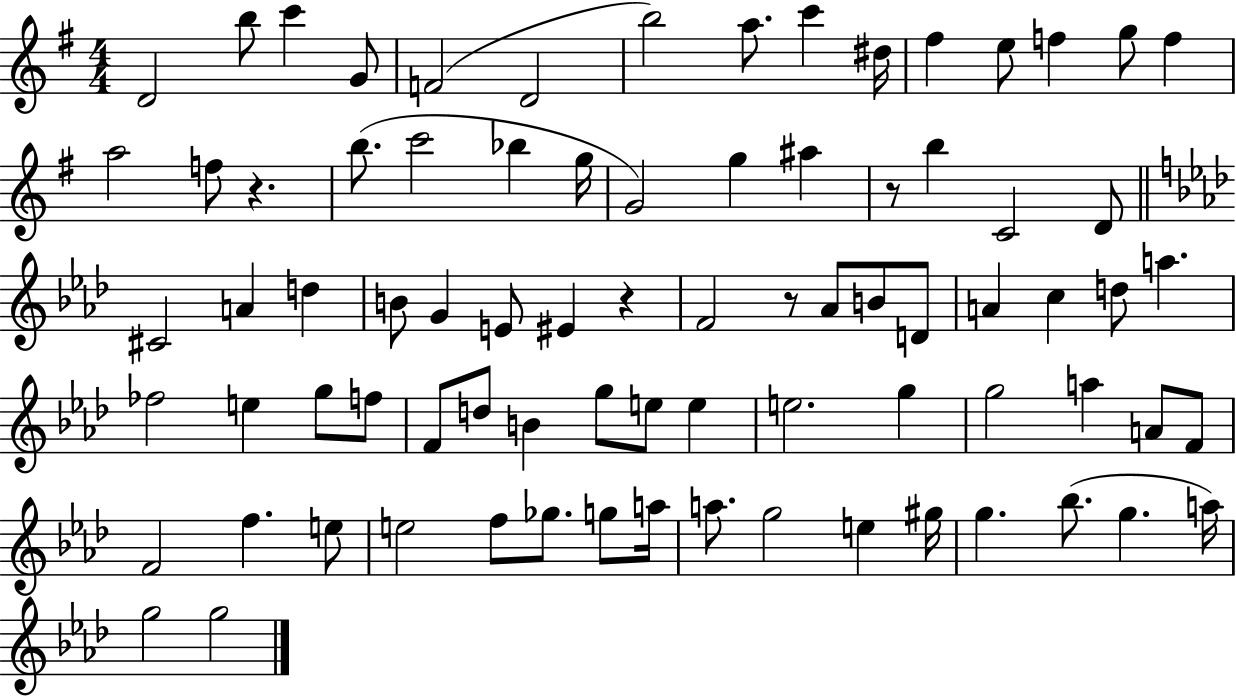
X:1
T:
M:4/4
L:1/8
K:G
D4 b c'2 G | (=F4 D4 | b4) a3/2 c'2 ^d/2 | f2 e =f2 g =f2 |
a4 =f z3 | (b3/2 c'4 _b2 g/2 | G4) g2 ^a2 | z b2 C4 D ||
K:Ab
^C4 =A2 =d2 | =B G2 =E ^E2 z2 | F4 z A =B =D | =A2 c2 =d =a3 |
_f4 =e2 g =f | F =d =B2 g =e =e2 | =e6 g2 | g4 =a2 =A F |
F4 f3 =e | =e4 f _g3/2 =g =a/2 | =a3/2 g4 =e2 ^g/2 | g3 (b3/2 g3 =a/2) |
g4 g4 |]